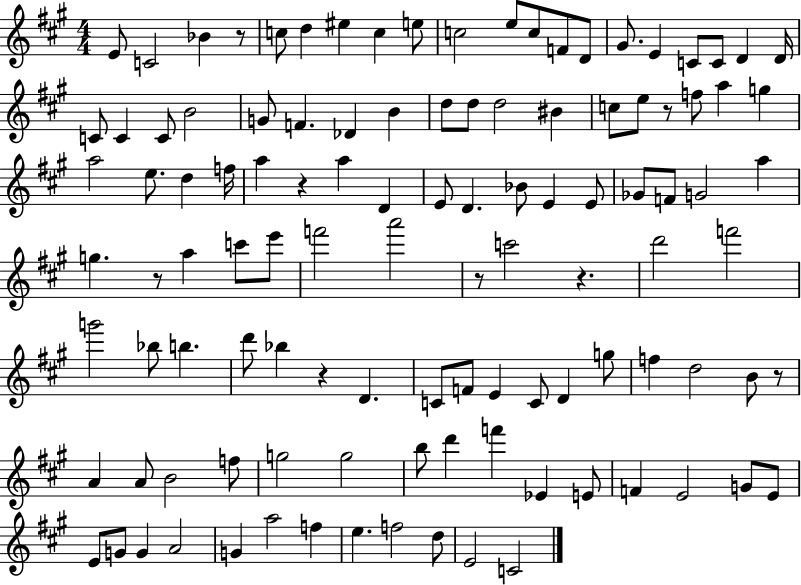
E4/e C4/h Bb4/q R/e C5/e D5/q E#5/q C5/q E5/e C5/h E5/e C5/e F4/e D4/e G#4/e. E4/q C4/e C4/e D4/q D4/s C4/e C4/q C4/e B4/h G4/e F4/q. Db4/q B4/q D5/e D5/e D5/h B#4/q C5/e E5/e R/e F5/e A5/q G5/q A5/h E5/e. D5/q F5/s A5/q R/q A5/q D4/q E4/e D4/q. Bb4/e E4/q E4/e Gb4/e F4/e G4/h A5/q G5/q. R/e A5/q C6/e E6/e F6/h A6/h R/e C6/h R/q. D6/h F6/h G6/h Bb5/e B5/q. D6/e Bb5/q R/q D4/q. C4/e F4/e E4/q C4/e D4/q G5/e F5/q D5/h B4/e R/e A4/q A4/e B4/h F5/e G5/h G5/h B5/e D6/q F6/q Eb4/q E4/e F4/q E4/h G4/e E4/e E4/e G4/e G4/q A4/h G4/q A5/h F5/q E5/q. F5/h D5/e E4/h C4/h